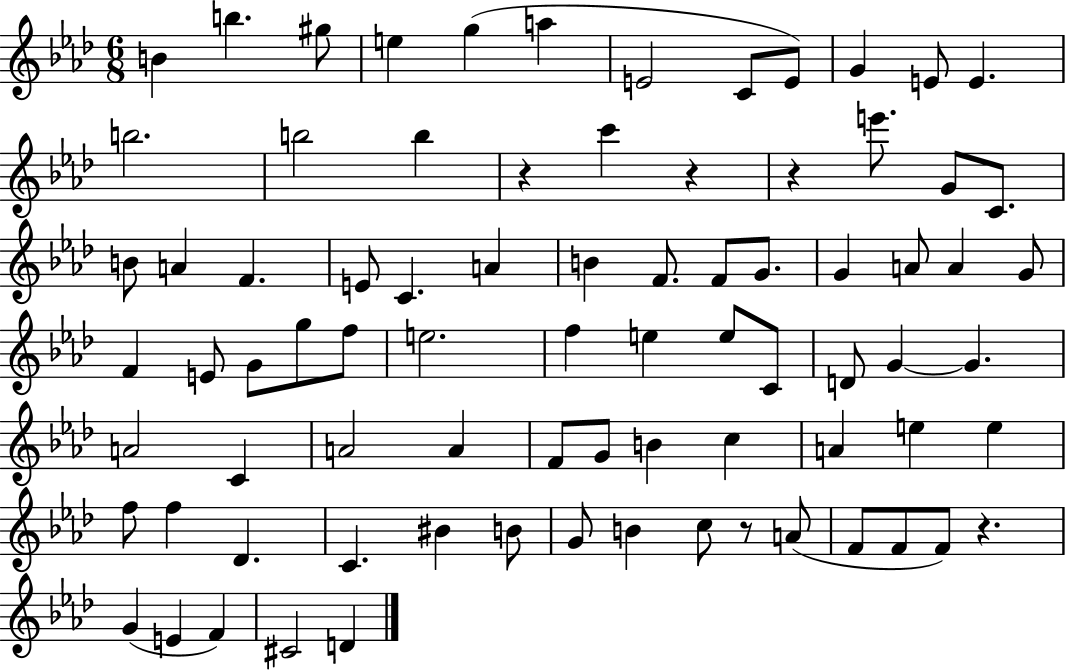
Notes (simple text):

B4/q B5/q. G#5/e E5/q G5/q A5/q E4/h C4/e E4/e G4/q E4/e E4/q. B5/h. B5/h B5/q R/q C6/q R/q R/q E6/e. G4/e C4/e. B4/e A4/q F4/q. E4/e C4/q. A4/q B4/q F4/e. F4/e G4/e. G4/q A4/e A4/q G4/e F4/q E4/e G4/e G5/e F5/e E5/h. F5/q E5/q E5/e C4/e D4/e G4/q G4/q. A4/h C4/q A4/h A4/q F4/e G4/e B4/q C5/q A4/q E5/q E5/q F5/e F5/q Db4/q. C4/q. B#4/q B4/e G4/e B4/q C5/e R/e A4/e F4/e F4/e F4/e R/q. G4/q E4/q F4/q C#4/h D4/q